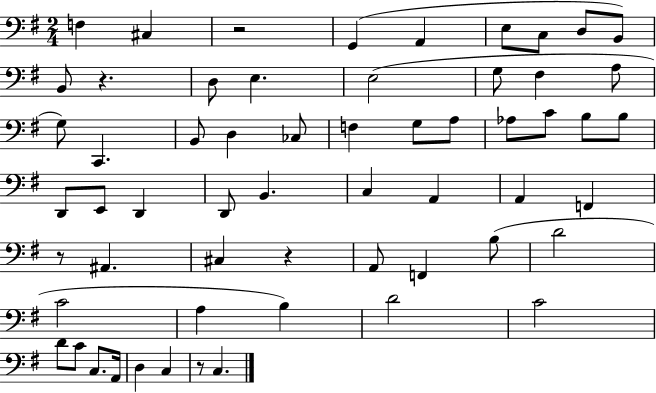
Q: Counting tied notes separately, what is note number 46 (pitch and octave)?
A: D4